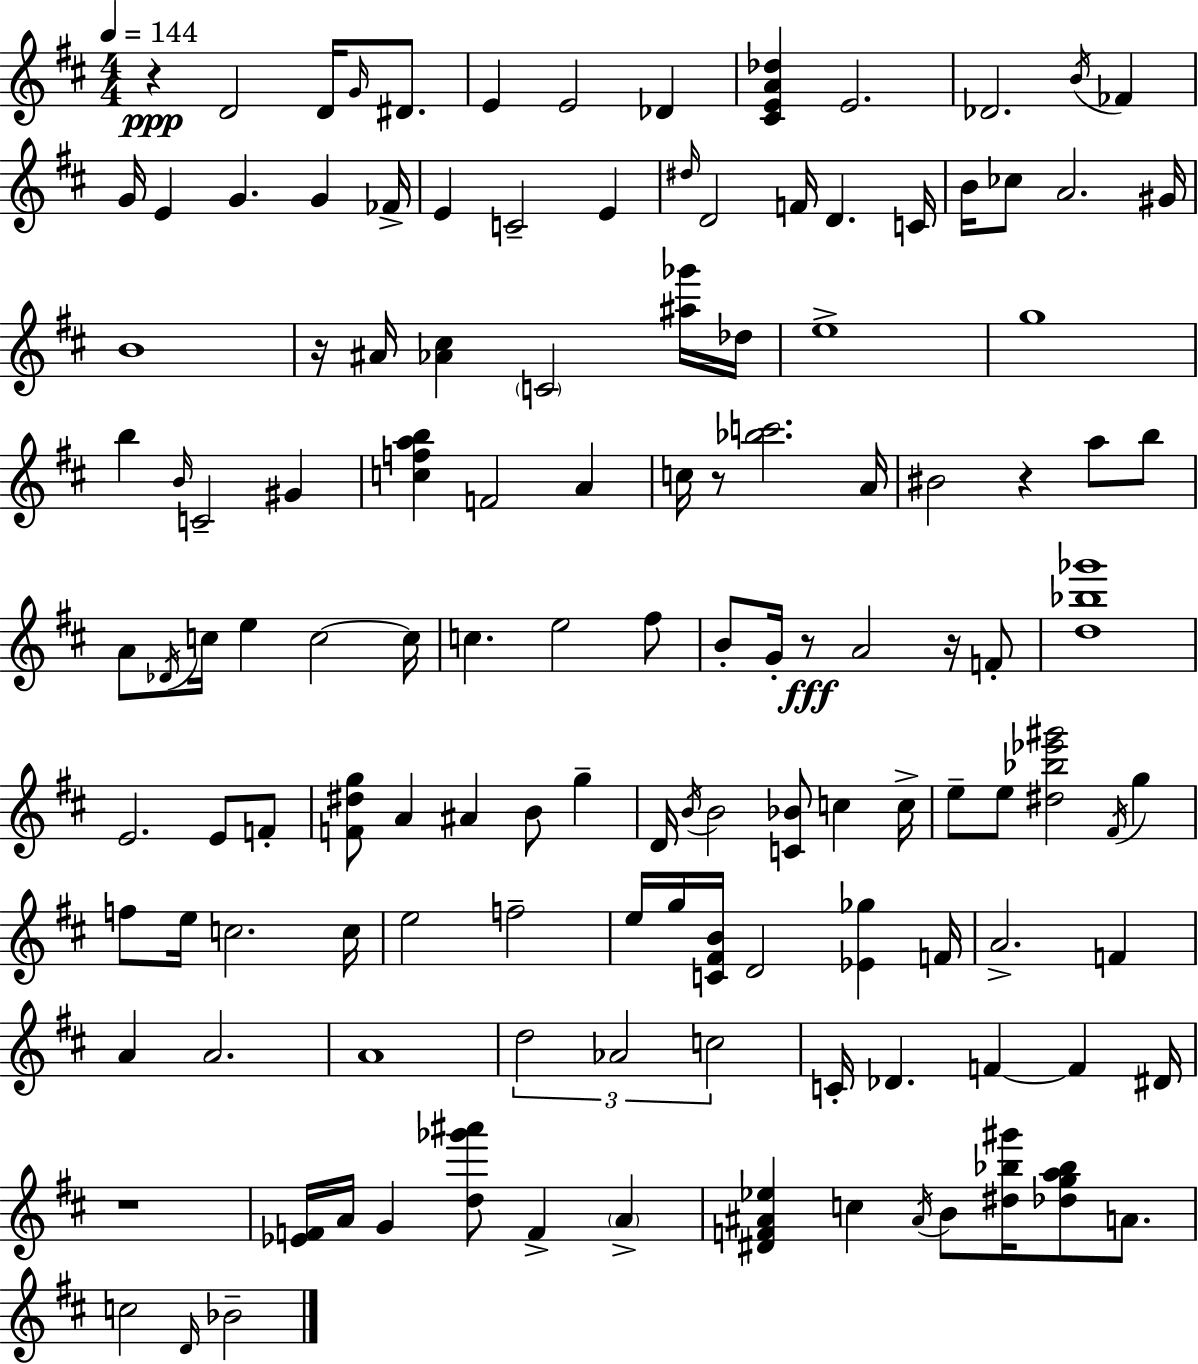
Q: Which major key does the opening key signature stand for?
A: D major